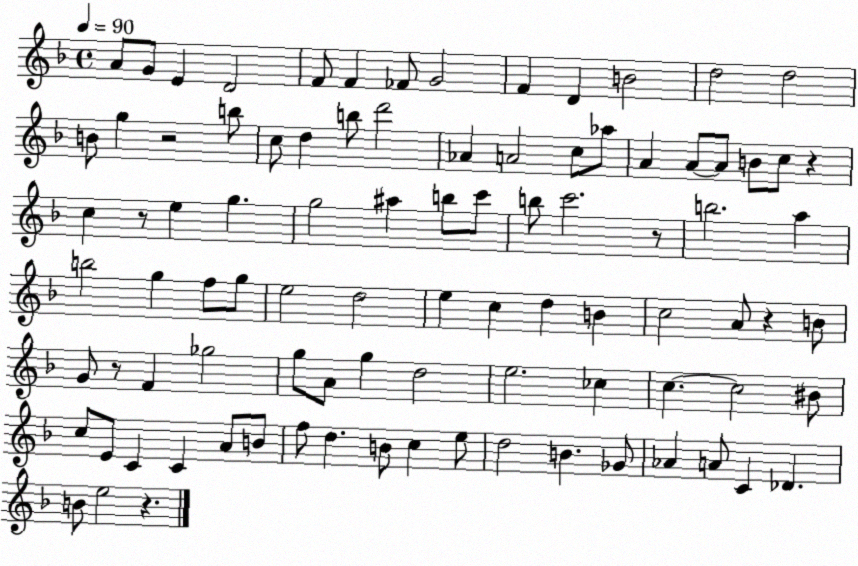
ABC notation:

X:1
T:
M:C
L:1/8
Q:1/4=90
K:F
A G E2 D4 | F F2 _F G4 | F2 D2 =B4 | d4 d4 |
=B g2 z4 =b | c d2 =b d'4 | _A2 =A4 c _a | A2 A- A =B c z2 |
c2 z e2 g3 | g4 ^a2 =b c' | =b c'6 z | =b6 a2 |
=b4 g2 f g | e4 d4 | e2 c2 d2 =B2 | c4 A z2 =B |
G z F2 _g4 | g A g2 d4 | e6 _c2 | c3- c4 ^B |
c E C2 C2 A =B | f d3 =B c2 e | d4 =B3 _G | _A2 =A C2 _D3 |
=B e4 z3 |]